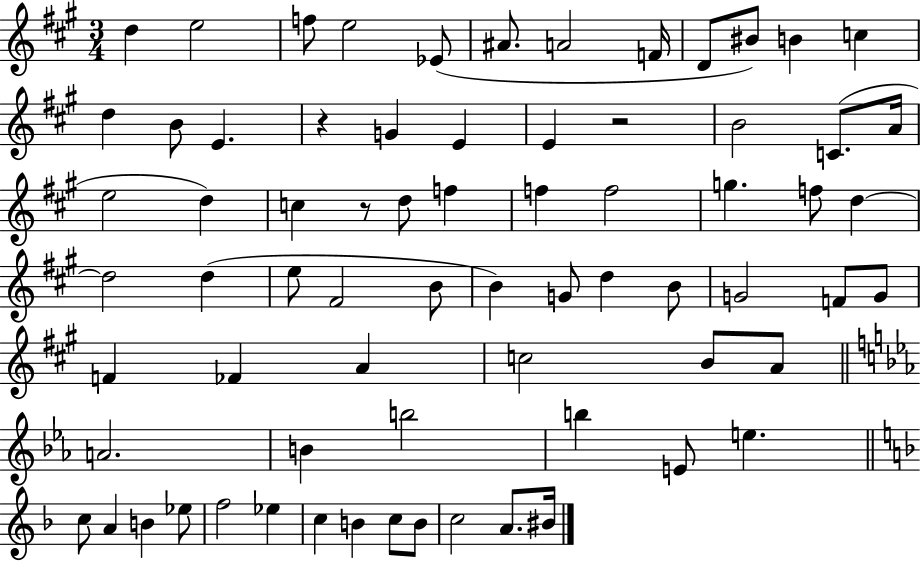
D5/q E5/h F5/e E5/h Eb4/e A#4/e. A4/h F4/s D4/e B#4/e B4/q C5/q D5/q B4/e E4/q. R/q G4/q E4/q E4/q R/h B4/h C4/e. A4/s E5/h D5/q C5/q R/e D5/e F5/q F5/q F5/h G5/q. F5/e D5/q D5/h D5/q E5/e F#4/h B4/e B4/q G4/e D5/q B4/e G4/h F4/e G4/e F4/q Fb4/q A4/q C5/h B4/e A4/e A4/h. B4/q B5/h B5/q E4/e E5/q. C5/e A4/q B4/q Eb5/e F5/h Eb5/q C5/q B4/q C5/e B4/e C5/h A4/e. B#4/s